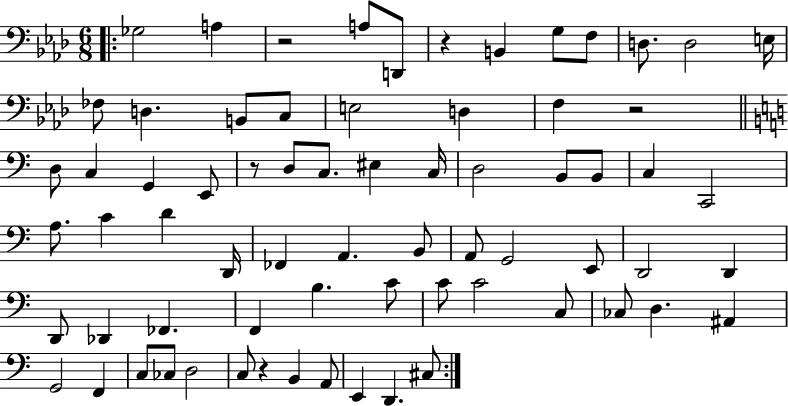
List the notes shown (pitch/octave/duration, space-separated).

Gb3/h A3/q R/h A3/e D2/e R/q B2/q G3/e F3/e D3/e. D3/h E3/s Fb3/e D3/q. B2/e C3/e E3/h D3/q F3/q R/h D3/e C3/q G2/q E2/e R/e D3/e C3/e. E#3/q C3/s D3/h B2/e B2/e C3/q C2/h A3/e. C4/q D4/q D2/s Fb2/q A2/q. B2/e A2/e G2/h E2/e D2/h D2/q D2/e Db2/q Fb2/q. F2/q B3/q. C4/e C4/e C4/h C3/e Cb3/e D3/q. A#2/q G2/h F2/q C3/e Cb3/e D3/h C3/e R/q B2/q A2/e E2/q D2/q. C#3/e